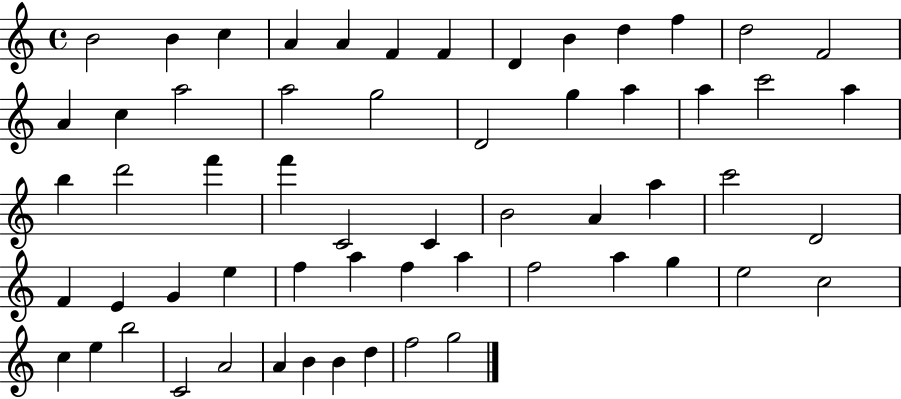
{
  \clef treble
  \time 4/4
  \defaultTimeSignature
  \key c \major
  b'2 b'4 c''4 | a'4 a'4 f'4 f'4 | d'4 b'4 d''4 f''4 | d''2 f'2 | \break a'4 c''4 a''2 | a''2 g''2 | d'2 g''4 a''4 | a''4 c'''2 a''4 | \break b''4 d'''2 f'''4 | f'''4 c'2 c'4 | b'2 a'4 a''4 | c'''2 d'2 | \break f'4 e'4 g'4 e''4 | f''4 a''4 f''4 a''4 | f''2 a''4 g''4 | e''2 c''2 | \break c''4 e''4 b''2 | c'2 a'2 | a'4 b'4 b'4 d''4 | f''2 g''2 | \break \bar "|."
}